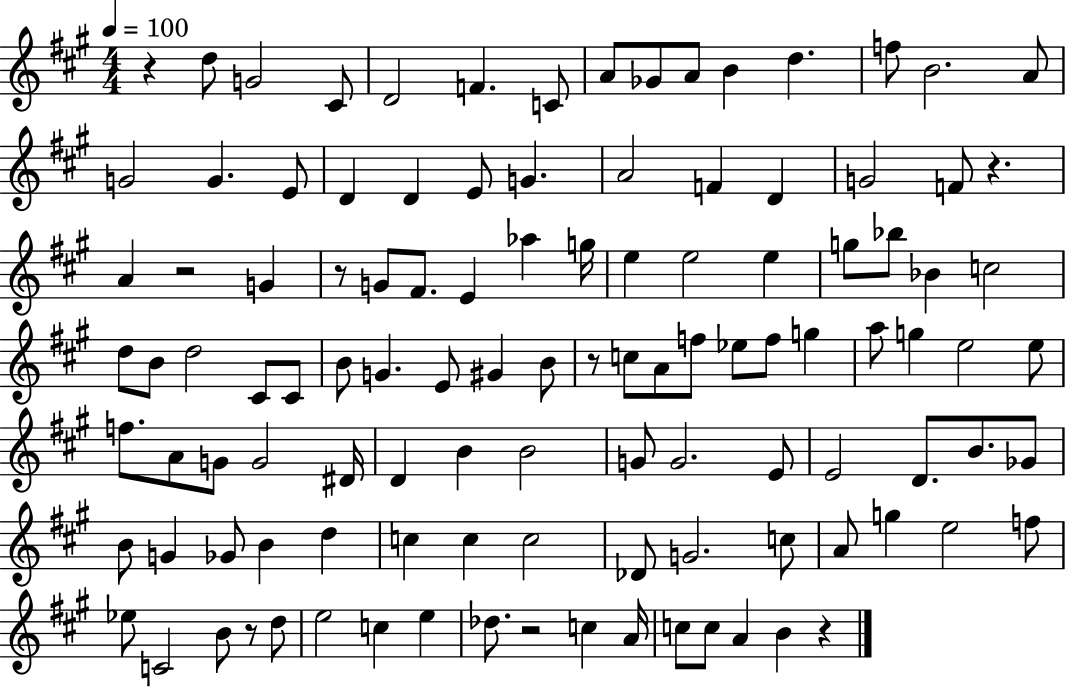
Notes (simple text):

R/q D5/e G4/h C#4/e D4/h F4/q. C4/e A4/e Gb4/e A4/e B4/q D5/q. F5/e B4/h. A4/e G4/h G4/q. E4/e D4/q D4/q E4/e G4/q. A4/h F4/q D4/q G4/h F4/e R/q. A4/q R/h G4/q R/e G4/e F#4/e. E4/q Ab5/q G5/s E5/q E5/h E5/q G5/e Bb5/e Bb4/q C5/h D5/e B4/e D5/h C#4/e C#4/e B4/e G4/q. E4/e G#4/q B4/e R/e C5/e A4/e F5/e Eb5/e F5/e G5/q A5/e G5/q E5/h E5/e F5/e. A4/e G4/e G4/h D#4/s D4/q B4/q B4/h G4/e G4/h. E4/e E4/h D4/e. B4/e. Gb4/e B4/e G4/q Gb4/e B4/q D5/q C5/q C5/q C5/h Db4/e G4/h. C5/e A4/e G5/q E5/h F5/e Eb5/e C4/h B4/e R/e D5/e E5/h C5/q E5/q Db5/e. R/h C5/q A4/s C5/e C5/e A4/q B4/q R/q